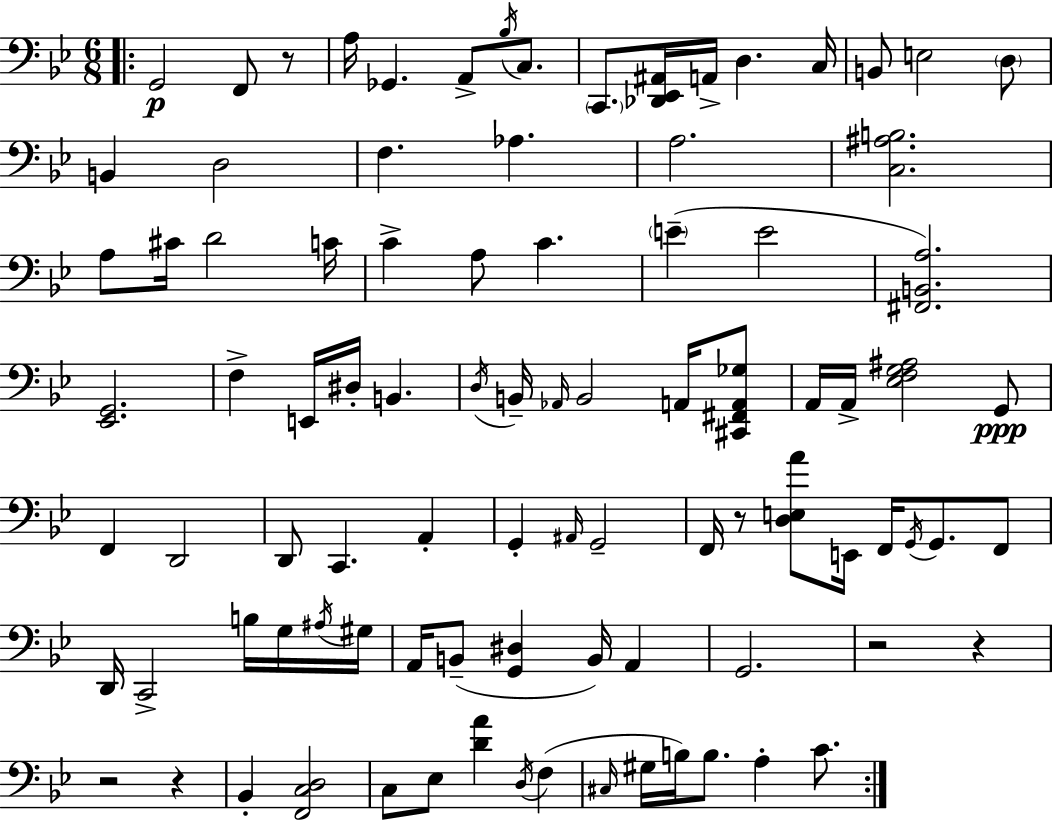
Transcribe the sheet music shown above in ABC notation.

X:1
T:
M:6/8
L:1/8
K:Bb clef=bass
|: !p!G,,4 F,, z | A,/2 _G,,3 !accent!A,, {/B,/2} C,3/2 | C,,3/2 [_D,,E,,^A,,]/2 !accent!=A,,/2 =D,3 C,/2 | =B,, =E,4 D, |
=B,,2 D,4 | F,3 _A,3 | A,6 | [C,^A,=B,]6 |
A, ^C/2 D4 =C/2 | !accent!C2 A, C3 | (!tenuto!=E2 =E4 | [^F,,=B,,A,]6) |
[E,,G,,]6 | !accent!F,2 =E,,/2 .^D,/2 =B,,3 | {/D,/2} !tenuto!=B,,/2 {_A,,/2} =B,,4 =A,,/2 [^C,,^F,,=A,,_G,] | A,,/2 !accent!A,,/2 [E,F,G,^A,]4 !ppp!G,, |
F,,2 D,,4 | D,, C,,3 .A,,2 | .G,,2 {^A,,/2} !tenuto!G,,4 | F,,/2 z [D,=E,A] =E,,/2 F,,/2 {/G,,/2} G,,3/2 F,, |
D,,/2 !accent!C,,4 =B,/2 G,/2 {/^A,/2} ^G,/2 | A,,/2 (!tenuto!=B,, [G,,^D,]2 =B,,/2) A,,2 | G,,6 | z4 z2 |
z4 z2 | .B,,2 [F,,C,D,]4 | C, E, [DA]2 {/D,/2} (F,2 | {^C,/2} ^G,/2 =B,/2) =B,3/2 .A,2 =C3/2 :|